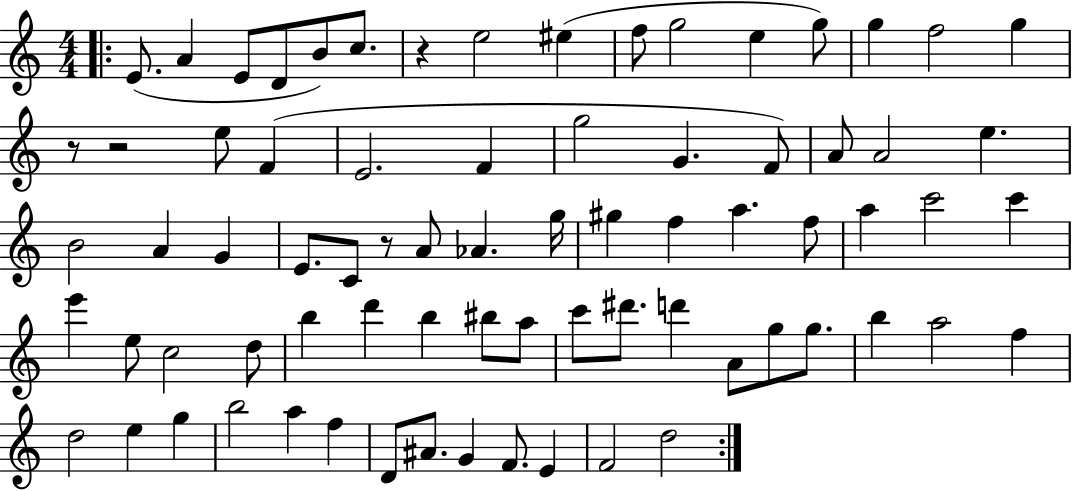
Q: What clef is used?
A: treble